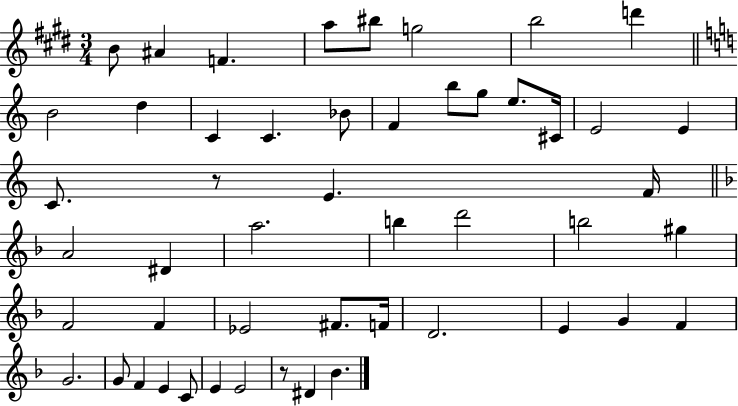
X:1
T:
M:3/4
L:1/8
K:E
B ^A2 =F3 | a ^b =g4 | b4 =d'2 ||
K:C
B4 d2 | C2 C3 _B | F2 b g e3/2 ^C/2 | E4 E2 |
C3/2 z E3 F/2 ||
K:F
A4 ^D2 | a6 | =b2 d'4 | =b4 ^g2 |
F4 F2 | _E4 ^F3/2 =F/2 | D6 | E2 G2 F2 |
G6 | G F2 E2 C | E2 E4 | z ^D2 B3 |]